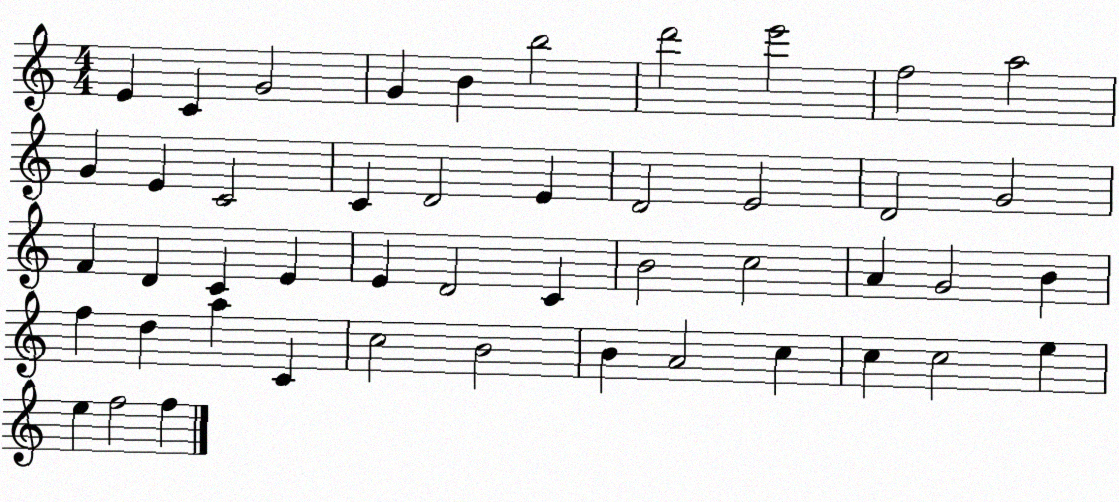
X:1
T:
M:4/4
L:1/8
K:C
E2 C2 G4 | G2 B2 b4 | d'4 e'4 | f4 a4 |
G2 E2 C4 | C2 D4 E2 | D4 E4 | D4 G4 |
F2 D2 C2 E2 | E2 D4 C2 | B4 c4 | A2 G4 B2 |
f2 d2 a2 C2 | c4 B4 | B2 A4 c2 | c2 c4 e2 |
e2 f4 f2 |]